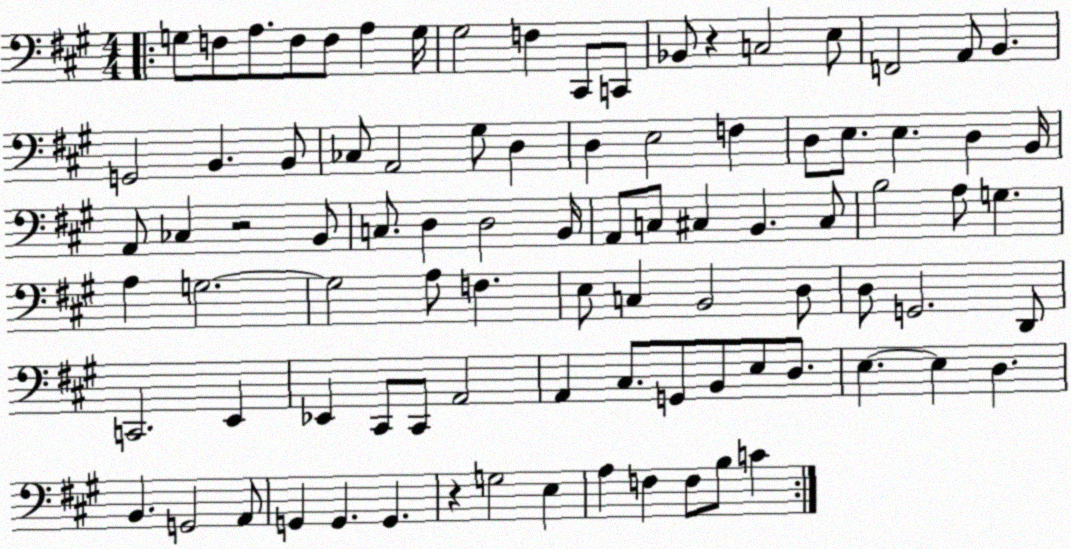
X:1
T:
M:4/4
L:1/8
K:A clef=bass
|: =G, =F, A,3/2 =F, =F, A,2 =G,/2 | G,4 =F,2 C,, =C,, | _B,, z2 =C,4 E, | =F,,4 A,, B,,3 |
=G,,4 B,,3 B,, | _C, A,,4 G, D,2 | D,2 E,4 =F,2 | D, E,3/2 E,3 D,2 B,,/2 |
A,, _C,2 z4 B,, | =C,3/2 D,2 D,4 B,,/2 | A,, =C, ^C,2 B,,3 ^C, | B,4 A, =G,3 |
A,2 =G,6- | =G,4 A, =F,3 | E, =C,2 B,,4 D, | D, =G,,6 D,, |
=C,,6 E,,2 | _E,,2 C,, C,, A,,4 | A,,2 C,3/2 =G,, B,, E, D,3/2 | E,3- E,2 D,3 |
B,,3 =G,,4 A,, | =G,,2 =G,,3 =G,,3 | z2 =G,4 E,2 | A,2 =F,2 =F, B, =C2 :|